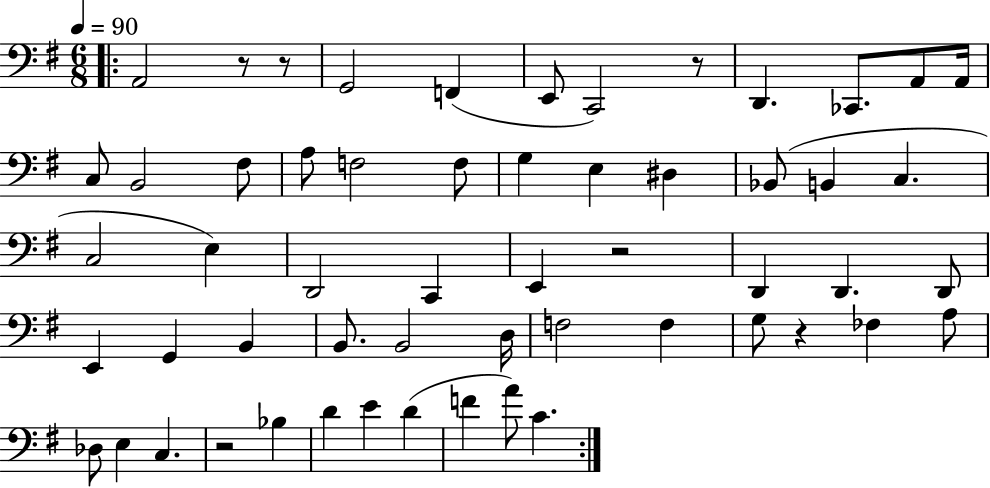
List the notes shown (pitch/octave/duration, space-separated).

A2/h R/e R/e G2/h F2/q E2/e C2/h R/e D2/q. Cb2/e. A2/e A2/s C3/e B2/h F#3/e A3/e F3/h F3/e G3/q E3/q D#3/q Bb2/e B2/q C3/q. C3/h E3/q D2/h C2/q E2/q R/h D2/q D2/q. D2/e E2/q G2/q B2/q B2/e. B2/h D3/s F3/h F3/q G3/e R/q Fb3/q A3/e Db3/e E3/q C3/q. R/h Bb3/q D4/q E4/q D4/q F4/q A4/e C4/q.